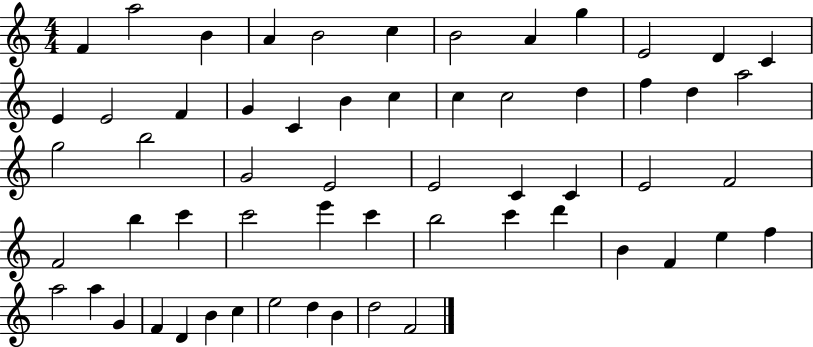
X:1
T:
M:4/4
L:1/8
K:C
F2 a4 B2 | A2 B4 c2 | B4 A2 g2 | E4 D2 C2 |
E2 E4 F2 | G2 C2 B2 c2 | c2 c4 d2 | f2 d2 a4 |
g4 b4 | G4 E4 | E4 C2 C2 | E4 F4 |
F4 b2 c'2 | c'4 e'2 c'2 | b4 c'2 d'2 | B2 F2 e2 f2 |
a4 a2 G2 | F2 D2 B2 c2 | e4 d2 B2 | d4 F4 |]